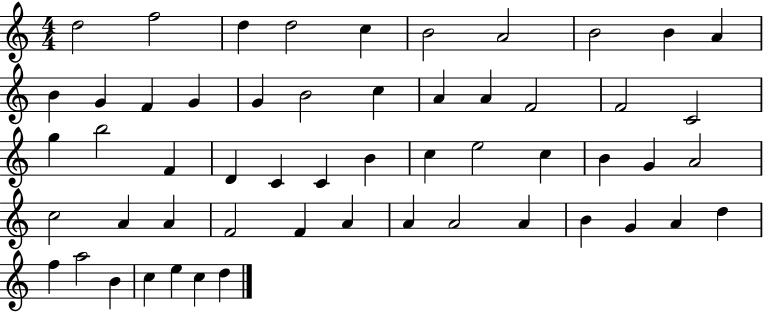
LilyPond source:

{
  \clef treble
  \numericTimeSignature
  \time 4/4
  \key c \major
  d''2 f''2 | d''4 d''2 c''4 | b'2 a'2 | b'2 b'4 a'4 | \break b'4 g'4 f'4 g'4 | g'4 b'2 c''4 | a'4 a'4 f'2 | f'2 c'2 | \break g''4 b''2 f'4 | d'4 c'4 c'4 b'4 | c''4 e''2 c''4 | b'4 g'4 a'2 | \break c''2 a'4 a'4 | f'2 f'4 a'4 | a'4 a'2 a'4 | b'4 g'4 a'4 d''4 | \break f''4 a''2 b'4 | c''4 e''4 c''4 d''4 | \bar "|."
}